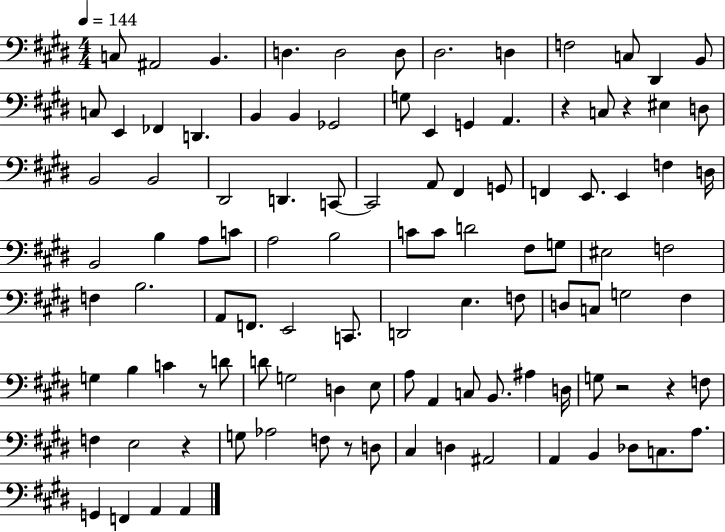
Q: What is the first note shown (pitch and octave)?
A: C3